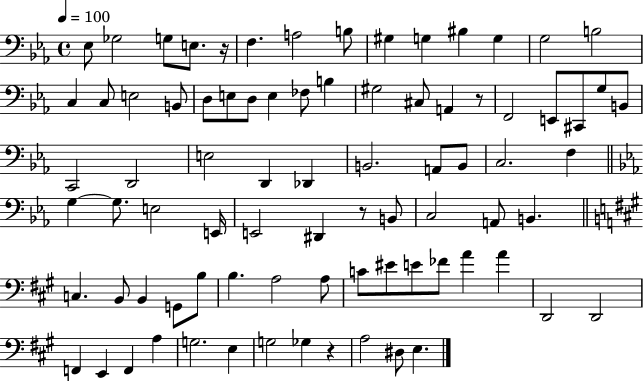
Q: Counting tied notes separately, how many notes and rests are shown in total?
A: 82